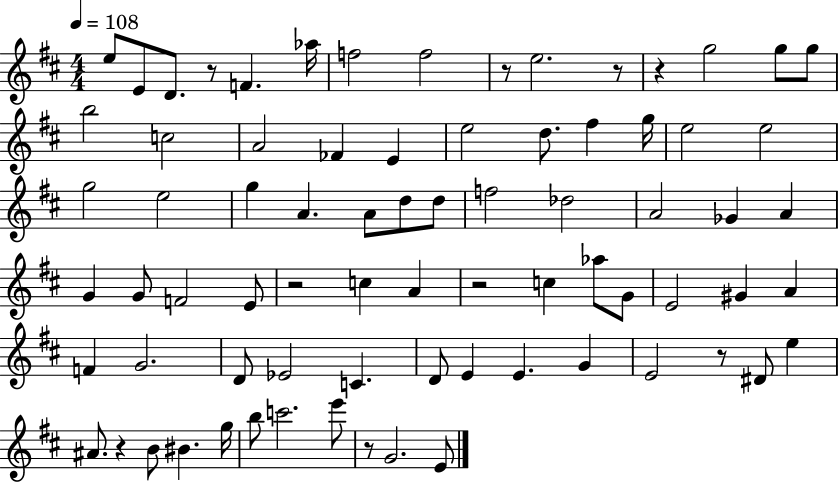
{
  \clef treble
  \numericTimeSignature
  \time 4/4
  \key d \major
  \tempo 4 = 108
  e''8 e'8 d'8. r8 f'4. aes''16 | f''2 f''2 | r8 e''2. r8 | r4 g''2 g''8 g''8 | \break b''2 c''2 | a'2 fes'4 e'4 | e''2 d''8. fis''4 g''16 | e''2 e''2 | \break g''2 e''2 | g''4 a'4. a'8 d''8 d''8 | f''2 des''2 | a'2 ges'4 a'4 | \break g'4 g'8 f'2 e'8 | r2 c''4 a'4 | r2 c''4 aes''8 g'8 | e'2 gis'4 a'4 | \break f'4 g'2. | d'8 ees'2 c'4. | d'8 e'4 e'4. g'4 | e'2 r8 dis'8 e''4 | \break ais'8. r4 b'8 bis'4. g''16 | b''8 c'''2. e'''8 | r8 g'2. e'8 | \bar "|."
}